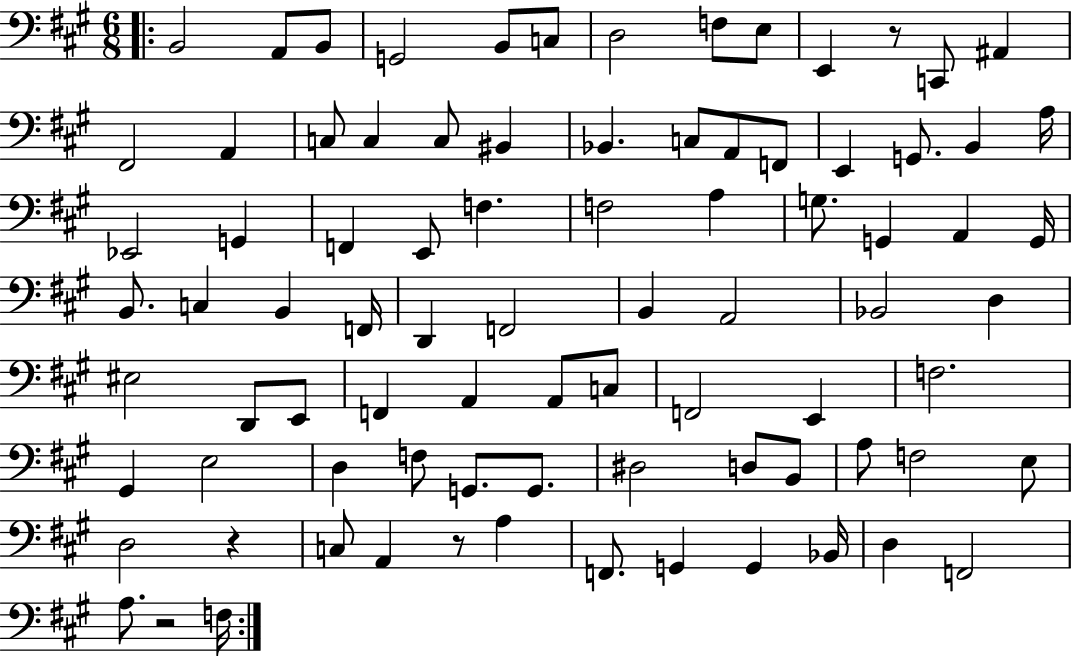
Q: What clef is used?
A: bass